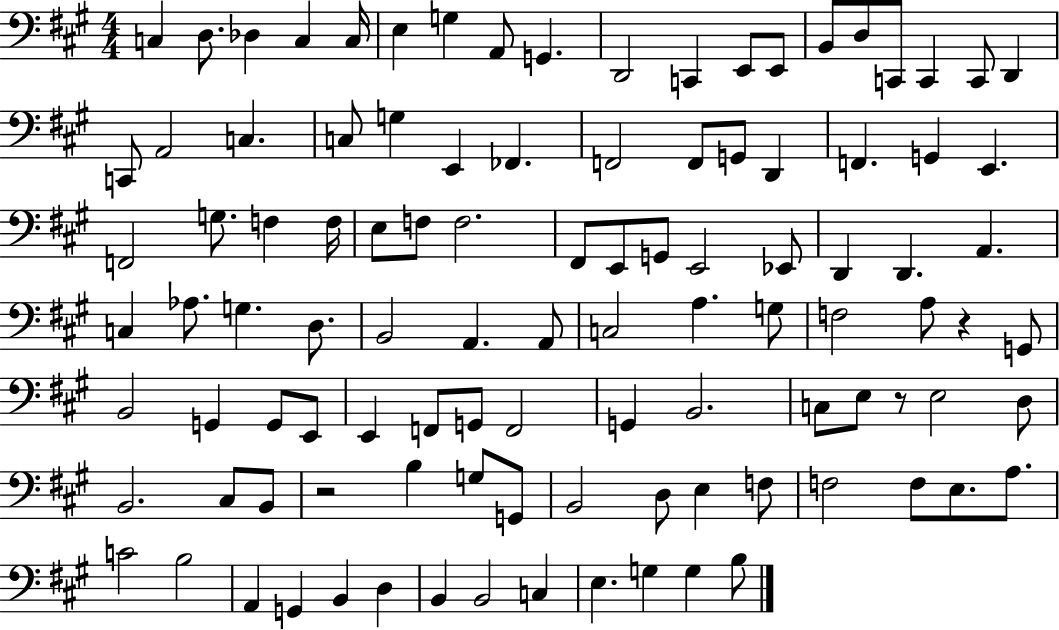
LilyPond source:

{
  \clef bass
  \numericTimeSignature
  \time 4/4
  \key a \major
  c4 d8. des4 c4 c16 | e4 g4 a,8 g,4. | d,2 c,4 e,8 e,8 | b,8 d8 c,8 c,4 c,8 d,4 | \break c,8 a,2 c4. | c8 g4 e,4 fes,4. | f,2 f,8 g,8 d,4 | f,4. g,4 e,4. | \break f,2 g8. f4 f16 | e8 f8 f2. | fis,8 e,8 g,8 e,2 ees,8 | d,4 d,4. a,4. | \break c4 aes8. g4. d8. | b,2 a,4. a,8 | c2 a4. g8 | f2 a8 r4 g,8 | \break b,2 g,4 g,8 e,8 | e,4 f,8 g,8 f,2 | g,4 b,2. | c8 e8 r8 e2 d8 | \break b,2. cis8 b,8 | r2 b4 g8 g,8 | b,2 d8 e4 f8 | f2 f8 e8. a8. | \break c'2 b2 | a,4 g,4 b,4 d4 | b,4 b,2 c4 | e4. g4 g4 b8 | \break \bar "|."
}